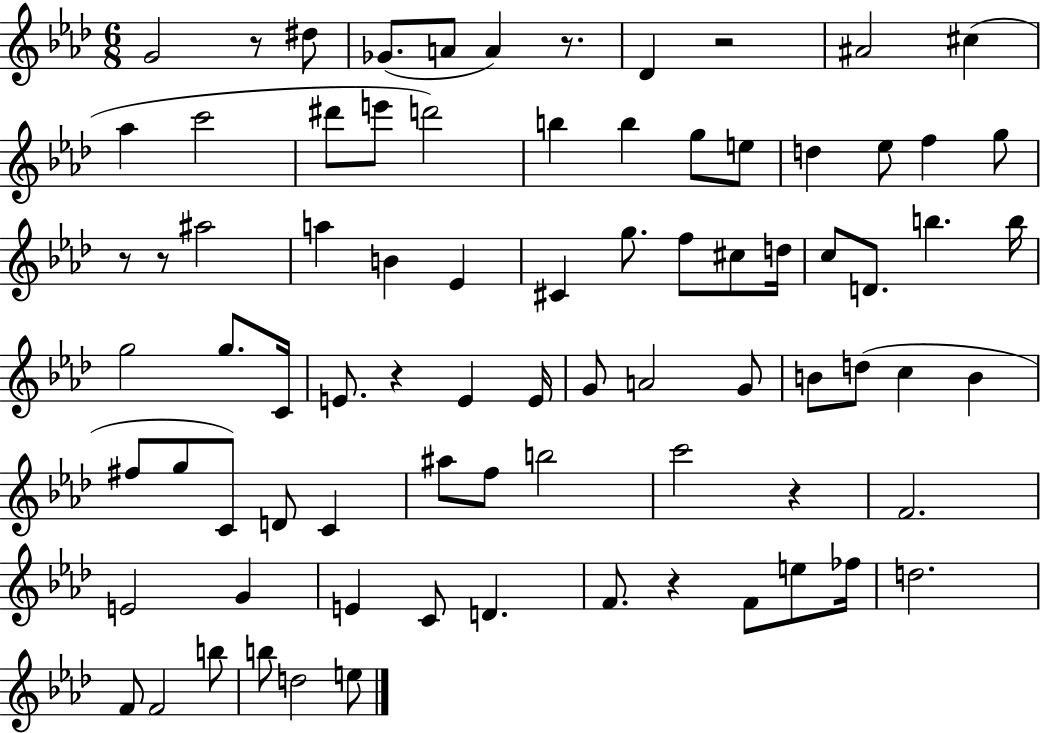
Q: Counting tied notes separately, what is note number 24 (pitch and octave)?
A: B4